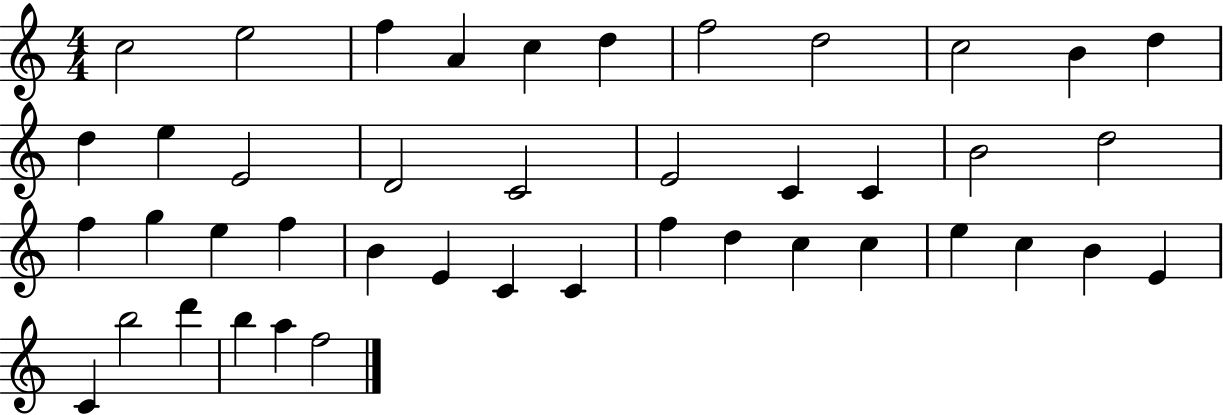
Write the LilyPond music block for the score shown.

{
  \clef treble
  \numericTimeSignature
  \time 4/4
  \key c \major
  c''2 e''2 | f''4 a'4 c''4 d''4 | f''2 d''2 | c''2 b'4 d''4 | \break d''4 e''4 e'2 | d'2 c'2 | e'2 c'4 c'4 | b'2 d''2 | \break f''4 g''4 e''4 f''4 | b'4 e'4 c'4 c'4 | f''4 d''4 c''4 c''4 | e''4 c''4 b'4 e'4 | \break c'4 b''2 d'''4 | b''4 a''4 f''2 | \bar "|."
}